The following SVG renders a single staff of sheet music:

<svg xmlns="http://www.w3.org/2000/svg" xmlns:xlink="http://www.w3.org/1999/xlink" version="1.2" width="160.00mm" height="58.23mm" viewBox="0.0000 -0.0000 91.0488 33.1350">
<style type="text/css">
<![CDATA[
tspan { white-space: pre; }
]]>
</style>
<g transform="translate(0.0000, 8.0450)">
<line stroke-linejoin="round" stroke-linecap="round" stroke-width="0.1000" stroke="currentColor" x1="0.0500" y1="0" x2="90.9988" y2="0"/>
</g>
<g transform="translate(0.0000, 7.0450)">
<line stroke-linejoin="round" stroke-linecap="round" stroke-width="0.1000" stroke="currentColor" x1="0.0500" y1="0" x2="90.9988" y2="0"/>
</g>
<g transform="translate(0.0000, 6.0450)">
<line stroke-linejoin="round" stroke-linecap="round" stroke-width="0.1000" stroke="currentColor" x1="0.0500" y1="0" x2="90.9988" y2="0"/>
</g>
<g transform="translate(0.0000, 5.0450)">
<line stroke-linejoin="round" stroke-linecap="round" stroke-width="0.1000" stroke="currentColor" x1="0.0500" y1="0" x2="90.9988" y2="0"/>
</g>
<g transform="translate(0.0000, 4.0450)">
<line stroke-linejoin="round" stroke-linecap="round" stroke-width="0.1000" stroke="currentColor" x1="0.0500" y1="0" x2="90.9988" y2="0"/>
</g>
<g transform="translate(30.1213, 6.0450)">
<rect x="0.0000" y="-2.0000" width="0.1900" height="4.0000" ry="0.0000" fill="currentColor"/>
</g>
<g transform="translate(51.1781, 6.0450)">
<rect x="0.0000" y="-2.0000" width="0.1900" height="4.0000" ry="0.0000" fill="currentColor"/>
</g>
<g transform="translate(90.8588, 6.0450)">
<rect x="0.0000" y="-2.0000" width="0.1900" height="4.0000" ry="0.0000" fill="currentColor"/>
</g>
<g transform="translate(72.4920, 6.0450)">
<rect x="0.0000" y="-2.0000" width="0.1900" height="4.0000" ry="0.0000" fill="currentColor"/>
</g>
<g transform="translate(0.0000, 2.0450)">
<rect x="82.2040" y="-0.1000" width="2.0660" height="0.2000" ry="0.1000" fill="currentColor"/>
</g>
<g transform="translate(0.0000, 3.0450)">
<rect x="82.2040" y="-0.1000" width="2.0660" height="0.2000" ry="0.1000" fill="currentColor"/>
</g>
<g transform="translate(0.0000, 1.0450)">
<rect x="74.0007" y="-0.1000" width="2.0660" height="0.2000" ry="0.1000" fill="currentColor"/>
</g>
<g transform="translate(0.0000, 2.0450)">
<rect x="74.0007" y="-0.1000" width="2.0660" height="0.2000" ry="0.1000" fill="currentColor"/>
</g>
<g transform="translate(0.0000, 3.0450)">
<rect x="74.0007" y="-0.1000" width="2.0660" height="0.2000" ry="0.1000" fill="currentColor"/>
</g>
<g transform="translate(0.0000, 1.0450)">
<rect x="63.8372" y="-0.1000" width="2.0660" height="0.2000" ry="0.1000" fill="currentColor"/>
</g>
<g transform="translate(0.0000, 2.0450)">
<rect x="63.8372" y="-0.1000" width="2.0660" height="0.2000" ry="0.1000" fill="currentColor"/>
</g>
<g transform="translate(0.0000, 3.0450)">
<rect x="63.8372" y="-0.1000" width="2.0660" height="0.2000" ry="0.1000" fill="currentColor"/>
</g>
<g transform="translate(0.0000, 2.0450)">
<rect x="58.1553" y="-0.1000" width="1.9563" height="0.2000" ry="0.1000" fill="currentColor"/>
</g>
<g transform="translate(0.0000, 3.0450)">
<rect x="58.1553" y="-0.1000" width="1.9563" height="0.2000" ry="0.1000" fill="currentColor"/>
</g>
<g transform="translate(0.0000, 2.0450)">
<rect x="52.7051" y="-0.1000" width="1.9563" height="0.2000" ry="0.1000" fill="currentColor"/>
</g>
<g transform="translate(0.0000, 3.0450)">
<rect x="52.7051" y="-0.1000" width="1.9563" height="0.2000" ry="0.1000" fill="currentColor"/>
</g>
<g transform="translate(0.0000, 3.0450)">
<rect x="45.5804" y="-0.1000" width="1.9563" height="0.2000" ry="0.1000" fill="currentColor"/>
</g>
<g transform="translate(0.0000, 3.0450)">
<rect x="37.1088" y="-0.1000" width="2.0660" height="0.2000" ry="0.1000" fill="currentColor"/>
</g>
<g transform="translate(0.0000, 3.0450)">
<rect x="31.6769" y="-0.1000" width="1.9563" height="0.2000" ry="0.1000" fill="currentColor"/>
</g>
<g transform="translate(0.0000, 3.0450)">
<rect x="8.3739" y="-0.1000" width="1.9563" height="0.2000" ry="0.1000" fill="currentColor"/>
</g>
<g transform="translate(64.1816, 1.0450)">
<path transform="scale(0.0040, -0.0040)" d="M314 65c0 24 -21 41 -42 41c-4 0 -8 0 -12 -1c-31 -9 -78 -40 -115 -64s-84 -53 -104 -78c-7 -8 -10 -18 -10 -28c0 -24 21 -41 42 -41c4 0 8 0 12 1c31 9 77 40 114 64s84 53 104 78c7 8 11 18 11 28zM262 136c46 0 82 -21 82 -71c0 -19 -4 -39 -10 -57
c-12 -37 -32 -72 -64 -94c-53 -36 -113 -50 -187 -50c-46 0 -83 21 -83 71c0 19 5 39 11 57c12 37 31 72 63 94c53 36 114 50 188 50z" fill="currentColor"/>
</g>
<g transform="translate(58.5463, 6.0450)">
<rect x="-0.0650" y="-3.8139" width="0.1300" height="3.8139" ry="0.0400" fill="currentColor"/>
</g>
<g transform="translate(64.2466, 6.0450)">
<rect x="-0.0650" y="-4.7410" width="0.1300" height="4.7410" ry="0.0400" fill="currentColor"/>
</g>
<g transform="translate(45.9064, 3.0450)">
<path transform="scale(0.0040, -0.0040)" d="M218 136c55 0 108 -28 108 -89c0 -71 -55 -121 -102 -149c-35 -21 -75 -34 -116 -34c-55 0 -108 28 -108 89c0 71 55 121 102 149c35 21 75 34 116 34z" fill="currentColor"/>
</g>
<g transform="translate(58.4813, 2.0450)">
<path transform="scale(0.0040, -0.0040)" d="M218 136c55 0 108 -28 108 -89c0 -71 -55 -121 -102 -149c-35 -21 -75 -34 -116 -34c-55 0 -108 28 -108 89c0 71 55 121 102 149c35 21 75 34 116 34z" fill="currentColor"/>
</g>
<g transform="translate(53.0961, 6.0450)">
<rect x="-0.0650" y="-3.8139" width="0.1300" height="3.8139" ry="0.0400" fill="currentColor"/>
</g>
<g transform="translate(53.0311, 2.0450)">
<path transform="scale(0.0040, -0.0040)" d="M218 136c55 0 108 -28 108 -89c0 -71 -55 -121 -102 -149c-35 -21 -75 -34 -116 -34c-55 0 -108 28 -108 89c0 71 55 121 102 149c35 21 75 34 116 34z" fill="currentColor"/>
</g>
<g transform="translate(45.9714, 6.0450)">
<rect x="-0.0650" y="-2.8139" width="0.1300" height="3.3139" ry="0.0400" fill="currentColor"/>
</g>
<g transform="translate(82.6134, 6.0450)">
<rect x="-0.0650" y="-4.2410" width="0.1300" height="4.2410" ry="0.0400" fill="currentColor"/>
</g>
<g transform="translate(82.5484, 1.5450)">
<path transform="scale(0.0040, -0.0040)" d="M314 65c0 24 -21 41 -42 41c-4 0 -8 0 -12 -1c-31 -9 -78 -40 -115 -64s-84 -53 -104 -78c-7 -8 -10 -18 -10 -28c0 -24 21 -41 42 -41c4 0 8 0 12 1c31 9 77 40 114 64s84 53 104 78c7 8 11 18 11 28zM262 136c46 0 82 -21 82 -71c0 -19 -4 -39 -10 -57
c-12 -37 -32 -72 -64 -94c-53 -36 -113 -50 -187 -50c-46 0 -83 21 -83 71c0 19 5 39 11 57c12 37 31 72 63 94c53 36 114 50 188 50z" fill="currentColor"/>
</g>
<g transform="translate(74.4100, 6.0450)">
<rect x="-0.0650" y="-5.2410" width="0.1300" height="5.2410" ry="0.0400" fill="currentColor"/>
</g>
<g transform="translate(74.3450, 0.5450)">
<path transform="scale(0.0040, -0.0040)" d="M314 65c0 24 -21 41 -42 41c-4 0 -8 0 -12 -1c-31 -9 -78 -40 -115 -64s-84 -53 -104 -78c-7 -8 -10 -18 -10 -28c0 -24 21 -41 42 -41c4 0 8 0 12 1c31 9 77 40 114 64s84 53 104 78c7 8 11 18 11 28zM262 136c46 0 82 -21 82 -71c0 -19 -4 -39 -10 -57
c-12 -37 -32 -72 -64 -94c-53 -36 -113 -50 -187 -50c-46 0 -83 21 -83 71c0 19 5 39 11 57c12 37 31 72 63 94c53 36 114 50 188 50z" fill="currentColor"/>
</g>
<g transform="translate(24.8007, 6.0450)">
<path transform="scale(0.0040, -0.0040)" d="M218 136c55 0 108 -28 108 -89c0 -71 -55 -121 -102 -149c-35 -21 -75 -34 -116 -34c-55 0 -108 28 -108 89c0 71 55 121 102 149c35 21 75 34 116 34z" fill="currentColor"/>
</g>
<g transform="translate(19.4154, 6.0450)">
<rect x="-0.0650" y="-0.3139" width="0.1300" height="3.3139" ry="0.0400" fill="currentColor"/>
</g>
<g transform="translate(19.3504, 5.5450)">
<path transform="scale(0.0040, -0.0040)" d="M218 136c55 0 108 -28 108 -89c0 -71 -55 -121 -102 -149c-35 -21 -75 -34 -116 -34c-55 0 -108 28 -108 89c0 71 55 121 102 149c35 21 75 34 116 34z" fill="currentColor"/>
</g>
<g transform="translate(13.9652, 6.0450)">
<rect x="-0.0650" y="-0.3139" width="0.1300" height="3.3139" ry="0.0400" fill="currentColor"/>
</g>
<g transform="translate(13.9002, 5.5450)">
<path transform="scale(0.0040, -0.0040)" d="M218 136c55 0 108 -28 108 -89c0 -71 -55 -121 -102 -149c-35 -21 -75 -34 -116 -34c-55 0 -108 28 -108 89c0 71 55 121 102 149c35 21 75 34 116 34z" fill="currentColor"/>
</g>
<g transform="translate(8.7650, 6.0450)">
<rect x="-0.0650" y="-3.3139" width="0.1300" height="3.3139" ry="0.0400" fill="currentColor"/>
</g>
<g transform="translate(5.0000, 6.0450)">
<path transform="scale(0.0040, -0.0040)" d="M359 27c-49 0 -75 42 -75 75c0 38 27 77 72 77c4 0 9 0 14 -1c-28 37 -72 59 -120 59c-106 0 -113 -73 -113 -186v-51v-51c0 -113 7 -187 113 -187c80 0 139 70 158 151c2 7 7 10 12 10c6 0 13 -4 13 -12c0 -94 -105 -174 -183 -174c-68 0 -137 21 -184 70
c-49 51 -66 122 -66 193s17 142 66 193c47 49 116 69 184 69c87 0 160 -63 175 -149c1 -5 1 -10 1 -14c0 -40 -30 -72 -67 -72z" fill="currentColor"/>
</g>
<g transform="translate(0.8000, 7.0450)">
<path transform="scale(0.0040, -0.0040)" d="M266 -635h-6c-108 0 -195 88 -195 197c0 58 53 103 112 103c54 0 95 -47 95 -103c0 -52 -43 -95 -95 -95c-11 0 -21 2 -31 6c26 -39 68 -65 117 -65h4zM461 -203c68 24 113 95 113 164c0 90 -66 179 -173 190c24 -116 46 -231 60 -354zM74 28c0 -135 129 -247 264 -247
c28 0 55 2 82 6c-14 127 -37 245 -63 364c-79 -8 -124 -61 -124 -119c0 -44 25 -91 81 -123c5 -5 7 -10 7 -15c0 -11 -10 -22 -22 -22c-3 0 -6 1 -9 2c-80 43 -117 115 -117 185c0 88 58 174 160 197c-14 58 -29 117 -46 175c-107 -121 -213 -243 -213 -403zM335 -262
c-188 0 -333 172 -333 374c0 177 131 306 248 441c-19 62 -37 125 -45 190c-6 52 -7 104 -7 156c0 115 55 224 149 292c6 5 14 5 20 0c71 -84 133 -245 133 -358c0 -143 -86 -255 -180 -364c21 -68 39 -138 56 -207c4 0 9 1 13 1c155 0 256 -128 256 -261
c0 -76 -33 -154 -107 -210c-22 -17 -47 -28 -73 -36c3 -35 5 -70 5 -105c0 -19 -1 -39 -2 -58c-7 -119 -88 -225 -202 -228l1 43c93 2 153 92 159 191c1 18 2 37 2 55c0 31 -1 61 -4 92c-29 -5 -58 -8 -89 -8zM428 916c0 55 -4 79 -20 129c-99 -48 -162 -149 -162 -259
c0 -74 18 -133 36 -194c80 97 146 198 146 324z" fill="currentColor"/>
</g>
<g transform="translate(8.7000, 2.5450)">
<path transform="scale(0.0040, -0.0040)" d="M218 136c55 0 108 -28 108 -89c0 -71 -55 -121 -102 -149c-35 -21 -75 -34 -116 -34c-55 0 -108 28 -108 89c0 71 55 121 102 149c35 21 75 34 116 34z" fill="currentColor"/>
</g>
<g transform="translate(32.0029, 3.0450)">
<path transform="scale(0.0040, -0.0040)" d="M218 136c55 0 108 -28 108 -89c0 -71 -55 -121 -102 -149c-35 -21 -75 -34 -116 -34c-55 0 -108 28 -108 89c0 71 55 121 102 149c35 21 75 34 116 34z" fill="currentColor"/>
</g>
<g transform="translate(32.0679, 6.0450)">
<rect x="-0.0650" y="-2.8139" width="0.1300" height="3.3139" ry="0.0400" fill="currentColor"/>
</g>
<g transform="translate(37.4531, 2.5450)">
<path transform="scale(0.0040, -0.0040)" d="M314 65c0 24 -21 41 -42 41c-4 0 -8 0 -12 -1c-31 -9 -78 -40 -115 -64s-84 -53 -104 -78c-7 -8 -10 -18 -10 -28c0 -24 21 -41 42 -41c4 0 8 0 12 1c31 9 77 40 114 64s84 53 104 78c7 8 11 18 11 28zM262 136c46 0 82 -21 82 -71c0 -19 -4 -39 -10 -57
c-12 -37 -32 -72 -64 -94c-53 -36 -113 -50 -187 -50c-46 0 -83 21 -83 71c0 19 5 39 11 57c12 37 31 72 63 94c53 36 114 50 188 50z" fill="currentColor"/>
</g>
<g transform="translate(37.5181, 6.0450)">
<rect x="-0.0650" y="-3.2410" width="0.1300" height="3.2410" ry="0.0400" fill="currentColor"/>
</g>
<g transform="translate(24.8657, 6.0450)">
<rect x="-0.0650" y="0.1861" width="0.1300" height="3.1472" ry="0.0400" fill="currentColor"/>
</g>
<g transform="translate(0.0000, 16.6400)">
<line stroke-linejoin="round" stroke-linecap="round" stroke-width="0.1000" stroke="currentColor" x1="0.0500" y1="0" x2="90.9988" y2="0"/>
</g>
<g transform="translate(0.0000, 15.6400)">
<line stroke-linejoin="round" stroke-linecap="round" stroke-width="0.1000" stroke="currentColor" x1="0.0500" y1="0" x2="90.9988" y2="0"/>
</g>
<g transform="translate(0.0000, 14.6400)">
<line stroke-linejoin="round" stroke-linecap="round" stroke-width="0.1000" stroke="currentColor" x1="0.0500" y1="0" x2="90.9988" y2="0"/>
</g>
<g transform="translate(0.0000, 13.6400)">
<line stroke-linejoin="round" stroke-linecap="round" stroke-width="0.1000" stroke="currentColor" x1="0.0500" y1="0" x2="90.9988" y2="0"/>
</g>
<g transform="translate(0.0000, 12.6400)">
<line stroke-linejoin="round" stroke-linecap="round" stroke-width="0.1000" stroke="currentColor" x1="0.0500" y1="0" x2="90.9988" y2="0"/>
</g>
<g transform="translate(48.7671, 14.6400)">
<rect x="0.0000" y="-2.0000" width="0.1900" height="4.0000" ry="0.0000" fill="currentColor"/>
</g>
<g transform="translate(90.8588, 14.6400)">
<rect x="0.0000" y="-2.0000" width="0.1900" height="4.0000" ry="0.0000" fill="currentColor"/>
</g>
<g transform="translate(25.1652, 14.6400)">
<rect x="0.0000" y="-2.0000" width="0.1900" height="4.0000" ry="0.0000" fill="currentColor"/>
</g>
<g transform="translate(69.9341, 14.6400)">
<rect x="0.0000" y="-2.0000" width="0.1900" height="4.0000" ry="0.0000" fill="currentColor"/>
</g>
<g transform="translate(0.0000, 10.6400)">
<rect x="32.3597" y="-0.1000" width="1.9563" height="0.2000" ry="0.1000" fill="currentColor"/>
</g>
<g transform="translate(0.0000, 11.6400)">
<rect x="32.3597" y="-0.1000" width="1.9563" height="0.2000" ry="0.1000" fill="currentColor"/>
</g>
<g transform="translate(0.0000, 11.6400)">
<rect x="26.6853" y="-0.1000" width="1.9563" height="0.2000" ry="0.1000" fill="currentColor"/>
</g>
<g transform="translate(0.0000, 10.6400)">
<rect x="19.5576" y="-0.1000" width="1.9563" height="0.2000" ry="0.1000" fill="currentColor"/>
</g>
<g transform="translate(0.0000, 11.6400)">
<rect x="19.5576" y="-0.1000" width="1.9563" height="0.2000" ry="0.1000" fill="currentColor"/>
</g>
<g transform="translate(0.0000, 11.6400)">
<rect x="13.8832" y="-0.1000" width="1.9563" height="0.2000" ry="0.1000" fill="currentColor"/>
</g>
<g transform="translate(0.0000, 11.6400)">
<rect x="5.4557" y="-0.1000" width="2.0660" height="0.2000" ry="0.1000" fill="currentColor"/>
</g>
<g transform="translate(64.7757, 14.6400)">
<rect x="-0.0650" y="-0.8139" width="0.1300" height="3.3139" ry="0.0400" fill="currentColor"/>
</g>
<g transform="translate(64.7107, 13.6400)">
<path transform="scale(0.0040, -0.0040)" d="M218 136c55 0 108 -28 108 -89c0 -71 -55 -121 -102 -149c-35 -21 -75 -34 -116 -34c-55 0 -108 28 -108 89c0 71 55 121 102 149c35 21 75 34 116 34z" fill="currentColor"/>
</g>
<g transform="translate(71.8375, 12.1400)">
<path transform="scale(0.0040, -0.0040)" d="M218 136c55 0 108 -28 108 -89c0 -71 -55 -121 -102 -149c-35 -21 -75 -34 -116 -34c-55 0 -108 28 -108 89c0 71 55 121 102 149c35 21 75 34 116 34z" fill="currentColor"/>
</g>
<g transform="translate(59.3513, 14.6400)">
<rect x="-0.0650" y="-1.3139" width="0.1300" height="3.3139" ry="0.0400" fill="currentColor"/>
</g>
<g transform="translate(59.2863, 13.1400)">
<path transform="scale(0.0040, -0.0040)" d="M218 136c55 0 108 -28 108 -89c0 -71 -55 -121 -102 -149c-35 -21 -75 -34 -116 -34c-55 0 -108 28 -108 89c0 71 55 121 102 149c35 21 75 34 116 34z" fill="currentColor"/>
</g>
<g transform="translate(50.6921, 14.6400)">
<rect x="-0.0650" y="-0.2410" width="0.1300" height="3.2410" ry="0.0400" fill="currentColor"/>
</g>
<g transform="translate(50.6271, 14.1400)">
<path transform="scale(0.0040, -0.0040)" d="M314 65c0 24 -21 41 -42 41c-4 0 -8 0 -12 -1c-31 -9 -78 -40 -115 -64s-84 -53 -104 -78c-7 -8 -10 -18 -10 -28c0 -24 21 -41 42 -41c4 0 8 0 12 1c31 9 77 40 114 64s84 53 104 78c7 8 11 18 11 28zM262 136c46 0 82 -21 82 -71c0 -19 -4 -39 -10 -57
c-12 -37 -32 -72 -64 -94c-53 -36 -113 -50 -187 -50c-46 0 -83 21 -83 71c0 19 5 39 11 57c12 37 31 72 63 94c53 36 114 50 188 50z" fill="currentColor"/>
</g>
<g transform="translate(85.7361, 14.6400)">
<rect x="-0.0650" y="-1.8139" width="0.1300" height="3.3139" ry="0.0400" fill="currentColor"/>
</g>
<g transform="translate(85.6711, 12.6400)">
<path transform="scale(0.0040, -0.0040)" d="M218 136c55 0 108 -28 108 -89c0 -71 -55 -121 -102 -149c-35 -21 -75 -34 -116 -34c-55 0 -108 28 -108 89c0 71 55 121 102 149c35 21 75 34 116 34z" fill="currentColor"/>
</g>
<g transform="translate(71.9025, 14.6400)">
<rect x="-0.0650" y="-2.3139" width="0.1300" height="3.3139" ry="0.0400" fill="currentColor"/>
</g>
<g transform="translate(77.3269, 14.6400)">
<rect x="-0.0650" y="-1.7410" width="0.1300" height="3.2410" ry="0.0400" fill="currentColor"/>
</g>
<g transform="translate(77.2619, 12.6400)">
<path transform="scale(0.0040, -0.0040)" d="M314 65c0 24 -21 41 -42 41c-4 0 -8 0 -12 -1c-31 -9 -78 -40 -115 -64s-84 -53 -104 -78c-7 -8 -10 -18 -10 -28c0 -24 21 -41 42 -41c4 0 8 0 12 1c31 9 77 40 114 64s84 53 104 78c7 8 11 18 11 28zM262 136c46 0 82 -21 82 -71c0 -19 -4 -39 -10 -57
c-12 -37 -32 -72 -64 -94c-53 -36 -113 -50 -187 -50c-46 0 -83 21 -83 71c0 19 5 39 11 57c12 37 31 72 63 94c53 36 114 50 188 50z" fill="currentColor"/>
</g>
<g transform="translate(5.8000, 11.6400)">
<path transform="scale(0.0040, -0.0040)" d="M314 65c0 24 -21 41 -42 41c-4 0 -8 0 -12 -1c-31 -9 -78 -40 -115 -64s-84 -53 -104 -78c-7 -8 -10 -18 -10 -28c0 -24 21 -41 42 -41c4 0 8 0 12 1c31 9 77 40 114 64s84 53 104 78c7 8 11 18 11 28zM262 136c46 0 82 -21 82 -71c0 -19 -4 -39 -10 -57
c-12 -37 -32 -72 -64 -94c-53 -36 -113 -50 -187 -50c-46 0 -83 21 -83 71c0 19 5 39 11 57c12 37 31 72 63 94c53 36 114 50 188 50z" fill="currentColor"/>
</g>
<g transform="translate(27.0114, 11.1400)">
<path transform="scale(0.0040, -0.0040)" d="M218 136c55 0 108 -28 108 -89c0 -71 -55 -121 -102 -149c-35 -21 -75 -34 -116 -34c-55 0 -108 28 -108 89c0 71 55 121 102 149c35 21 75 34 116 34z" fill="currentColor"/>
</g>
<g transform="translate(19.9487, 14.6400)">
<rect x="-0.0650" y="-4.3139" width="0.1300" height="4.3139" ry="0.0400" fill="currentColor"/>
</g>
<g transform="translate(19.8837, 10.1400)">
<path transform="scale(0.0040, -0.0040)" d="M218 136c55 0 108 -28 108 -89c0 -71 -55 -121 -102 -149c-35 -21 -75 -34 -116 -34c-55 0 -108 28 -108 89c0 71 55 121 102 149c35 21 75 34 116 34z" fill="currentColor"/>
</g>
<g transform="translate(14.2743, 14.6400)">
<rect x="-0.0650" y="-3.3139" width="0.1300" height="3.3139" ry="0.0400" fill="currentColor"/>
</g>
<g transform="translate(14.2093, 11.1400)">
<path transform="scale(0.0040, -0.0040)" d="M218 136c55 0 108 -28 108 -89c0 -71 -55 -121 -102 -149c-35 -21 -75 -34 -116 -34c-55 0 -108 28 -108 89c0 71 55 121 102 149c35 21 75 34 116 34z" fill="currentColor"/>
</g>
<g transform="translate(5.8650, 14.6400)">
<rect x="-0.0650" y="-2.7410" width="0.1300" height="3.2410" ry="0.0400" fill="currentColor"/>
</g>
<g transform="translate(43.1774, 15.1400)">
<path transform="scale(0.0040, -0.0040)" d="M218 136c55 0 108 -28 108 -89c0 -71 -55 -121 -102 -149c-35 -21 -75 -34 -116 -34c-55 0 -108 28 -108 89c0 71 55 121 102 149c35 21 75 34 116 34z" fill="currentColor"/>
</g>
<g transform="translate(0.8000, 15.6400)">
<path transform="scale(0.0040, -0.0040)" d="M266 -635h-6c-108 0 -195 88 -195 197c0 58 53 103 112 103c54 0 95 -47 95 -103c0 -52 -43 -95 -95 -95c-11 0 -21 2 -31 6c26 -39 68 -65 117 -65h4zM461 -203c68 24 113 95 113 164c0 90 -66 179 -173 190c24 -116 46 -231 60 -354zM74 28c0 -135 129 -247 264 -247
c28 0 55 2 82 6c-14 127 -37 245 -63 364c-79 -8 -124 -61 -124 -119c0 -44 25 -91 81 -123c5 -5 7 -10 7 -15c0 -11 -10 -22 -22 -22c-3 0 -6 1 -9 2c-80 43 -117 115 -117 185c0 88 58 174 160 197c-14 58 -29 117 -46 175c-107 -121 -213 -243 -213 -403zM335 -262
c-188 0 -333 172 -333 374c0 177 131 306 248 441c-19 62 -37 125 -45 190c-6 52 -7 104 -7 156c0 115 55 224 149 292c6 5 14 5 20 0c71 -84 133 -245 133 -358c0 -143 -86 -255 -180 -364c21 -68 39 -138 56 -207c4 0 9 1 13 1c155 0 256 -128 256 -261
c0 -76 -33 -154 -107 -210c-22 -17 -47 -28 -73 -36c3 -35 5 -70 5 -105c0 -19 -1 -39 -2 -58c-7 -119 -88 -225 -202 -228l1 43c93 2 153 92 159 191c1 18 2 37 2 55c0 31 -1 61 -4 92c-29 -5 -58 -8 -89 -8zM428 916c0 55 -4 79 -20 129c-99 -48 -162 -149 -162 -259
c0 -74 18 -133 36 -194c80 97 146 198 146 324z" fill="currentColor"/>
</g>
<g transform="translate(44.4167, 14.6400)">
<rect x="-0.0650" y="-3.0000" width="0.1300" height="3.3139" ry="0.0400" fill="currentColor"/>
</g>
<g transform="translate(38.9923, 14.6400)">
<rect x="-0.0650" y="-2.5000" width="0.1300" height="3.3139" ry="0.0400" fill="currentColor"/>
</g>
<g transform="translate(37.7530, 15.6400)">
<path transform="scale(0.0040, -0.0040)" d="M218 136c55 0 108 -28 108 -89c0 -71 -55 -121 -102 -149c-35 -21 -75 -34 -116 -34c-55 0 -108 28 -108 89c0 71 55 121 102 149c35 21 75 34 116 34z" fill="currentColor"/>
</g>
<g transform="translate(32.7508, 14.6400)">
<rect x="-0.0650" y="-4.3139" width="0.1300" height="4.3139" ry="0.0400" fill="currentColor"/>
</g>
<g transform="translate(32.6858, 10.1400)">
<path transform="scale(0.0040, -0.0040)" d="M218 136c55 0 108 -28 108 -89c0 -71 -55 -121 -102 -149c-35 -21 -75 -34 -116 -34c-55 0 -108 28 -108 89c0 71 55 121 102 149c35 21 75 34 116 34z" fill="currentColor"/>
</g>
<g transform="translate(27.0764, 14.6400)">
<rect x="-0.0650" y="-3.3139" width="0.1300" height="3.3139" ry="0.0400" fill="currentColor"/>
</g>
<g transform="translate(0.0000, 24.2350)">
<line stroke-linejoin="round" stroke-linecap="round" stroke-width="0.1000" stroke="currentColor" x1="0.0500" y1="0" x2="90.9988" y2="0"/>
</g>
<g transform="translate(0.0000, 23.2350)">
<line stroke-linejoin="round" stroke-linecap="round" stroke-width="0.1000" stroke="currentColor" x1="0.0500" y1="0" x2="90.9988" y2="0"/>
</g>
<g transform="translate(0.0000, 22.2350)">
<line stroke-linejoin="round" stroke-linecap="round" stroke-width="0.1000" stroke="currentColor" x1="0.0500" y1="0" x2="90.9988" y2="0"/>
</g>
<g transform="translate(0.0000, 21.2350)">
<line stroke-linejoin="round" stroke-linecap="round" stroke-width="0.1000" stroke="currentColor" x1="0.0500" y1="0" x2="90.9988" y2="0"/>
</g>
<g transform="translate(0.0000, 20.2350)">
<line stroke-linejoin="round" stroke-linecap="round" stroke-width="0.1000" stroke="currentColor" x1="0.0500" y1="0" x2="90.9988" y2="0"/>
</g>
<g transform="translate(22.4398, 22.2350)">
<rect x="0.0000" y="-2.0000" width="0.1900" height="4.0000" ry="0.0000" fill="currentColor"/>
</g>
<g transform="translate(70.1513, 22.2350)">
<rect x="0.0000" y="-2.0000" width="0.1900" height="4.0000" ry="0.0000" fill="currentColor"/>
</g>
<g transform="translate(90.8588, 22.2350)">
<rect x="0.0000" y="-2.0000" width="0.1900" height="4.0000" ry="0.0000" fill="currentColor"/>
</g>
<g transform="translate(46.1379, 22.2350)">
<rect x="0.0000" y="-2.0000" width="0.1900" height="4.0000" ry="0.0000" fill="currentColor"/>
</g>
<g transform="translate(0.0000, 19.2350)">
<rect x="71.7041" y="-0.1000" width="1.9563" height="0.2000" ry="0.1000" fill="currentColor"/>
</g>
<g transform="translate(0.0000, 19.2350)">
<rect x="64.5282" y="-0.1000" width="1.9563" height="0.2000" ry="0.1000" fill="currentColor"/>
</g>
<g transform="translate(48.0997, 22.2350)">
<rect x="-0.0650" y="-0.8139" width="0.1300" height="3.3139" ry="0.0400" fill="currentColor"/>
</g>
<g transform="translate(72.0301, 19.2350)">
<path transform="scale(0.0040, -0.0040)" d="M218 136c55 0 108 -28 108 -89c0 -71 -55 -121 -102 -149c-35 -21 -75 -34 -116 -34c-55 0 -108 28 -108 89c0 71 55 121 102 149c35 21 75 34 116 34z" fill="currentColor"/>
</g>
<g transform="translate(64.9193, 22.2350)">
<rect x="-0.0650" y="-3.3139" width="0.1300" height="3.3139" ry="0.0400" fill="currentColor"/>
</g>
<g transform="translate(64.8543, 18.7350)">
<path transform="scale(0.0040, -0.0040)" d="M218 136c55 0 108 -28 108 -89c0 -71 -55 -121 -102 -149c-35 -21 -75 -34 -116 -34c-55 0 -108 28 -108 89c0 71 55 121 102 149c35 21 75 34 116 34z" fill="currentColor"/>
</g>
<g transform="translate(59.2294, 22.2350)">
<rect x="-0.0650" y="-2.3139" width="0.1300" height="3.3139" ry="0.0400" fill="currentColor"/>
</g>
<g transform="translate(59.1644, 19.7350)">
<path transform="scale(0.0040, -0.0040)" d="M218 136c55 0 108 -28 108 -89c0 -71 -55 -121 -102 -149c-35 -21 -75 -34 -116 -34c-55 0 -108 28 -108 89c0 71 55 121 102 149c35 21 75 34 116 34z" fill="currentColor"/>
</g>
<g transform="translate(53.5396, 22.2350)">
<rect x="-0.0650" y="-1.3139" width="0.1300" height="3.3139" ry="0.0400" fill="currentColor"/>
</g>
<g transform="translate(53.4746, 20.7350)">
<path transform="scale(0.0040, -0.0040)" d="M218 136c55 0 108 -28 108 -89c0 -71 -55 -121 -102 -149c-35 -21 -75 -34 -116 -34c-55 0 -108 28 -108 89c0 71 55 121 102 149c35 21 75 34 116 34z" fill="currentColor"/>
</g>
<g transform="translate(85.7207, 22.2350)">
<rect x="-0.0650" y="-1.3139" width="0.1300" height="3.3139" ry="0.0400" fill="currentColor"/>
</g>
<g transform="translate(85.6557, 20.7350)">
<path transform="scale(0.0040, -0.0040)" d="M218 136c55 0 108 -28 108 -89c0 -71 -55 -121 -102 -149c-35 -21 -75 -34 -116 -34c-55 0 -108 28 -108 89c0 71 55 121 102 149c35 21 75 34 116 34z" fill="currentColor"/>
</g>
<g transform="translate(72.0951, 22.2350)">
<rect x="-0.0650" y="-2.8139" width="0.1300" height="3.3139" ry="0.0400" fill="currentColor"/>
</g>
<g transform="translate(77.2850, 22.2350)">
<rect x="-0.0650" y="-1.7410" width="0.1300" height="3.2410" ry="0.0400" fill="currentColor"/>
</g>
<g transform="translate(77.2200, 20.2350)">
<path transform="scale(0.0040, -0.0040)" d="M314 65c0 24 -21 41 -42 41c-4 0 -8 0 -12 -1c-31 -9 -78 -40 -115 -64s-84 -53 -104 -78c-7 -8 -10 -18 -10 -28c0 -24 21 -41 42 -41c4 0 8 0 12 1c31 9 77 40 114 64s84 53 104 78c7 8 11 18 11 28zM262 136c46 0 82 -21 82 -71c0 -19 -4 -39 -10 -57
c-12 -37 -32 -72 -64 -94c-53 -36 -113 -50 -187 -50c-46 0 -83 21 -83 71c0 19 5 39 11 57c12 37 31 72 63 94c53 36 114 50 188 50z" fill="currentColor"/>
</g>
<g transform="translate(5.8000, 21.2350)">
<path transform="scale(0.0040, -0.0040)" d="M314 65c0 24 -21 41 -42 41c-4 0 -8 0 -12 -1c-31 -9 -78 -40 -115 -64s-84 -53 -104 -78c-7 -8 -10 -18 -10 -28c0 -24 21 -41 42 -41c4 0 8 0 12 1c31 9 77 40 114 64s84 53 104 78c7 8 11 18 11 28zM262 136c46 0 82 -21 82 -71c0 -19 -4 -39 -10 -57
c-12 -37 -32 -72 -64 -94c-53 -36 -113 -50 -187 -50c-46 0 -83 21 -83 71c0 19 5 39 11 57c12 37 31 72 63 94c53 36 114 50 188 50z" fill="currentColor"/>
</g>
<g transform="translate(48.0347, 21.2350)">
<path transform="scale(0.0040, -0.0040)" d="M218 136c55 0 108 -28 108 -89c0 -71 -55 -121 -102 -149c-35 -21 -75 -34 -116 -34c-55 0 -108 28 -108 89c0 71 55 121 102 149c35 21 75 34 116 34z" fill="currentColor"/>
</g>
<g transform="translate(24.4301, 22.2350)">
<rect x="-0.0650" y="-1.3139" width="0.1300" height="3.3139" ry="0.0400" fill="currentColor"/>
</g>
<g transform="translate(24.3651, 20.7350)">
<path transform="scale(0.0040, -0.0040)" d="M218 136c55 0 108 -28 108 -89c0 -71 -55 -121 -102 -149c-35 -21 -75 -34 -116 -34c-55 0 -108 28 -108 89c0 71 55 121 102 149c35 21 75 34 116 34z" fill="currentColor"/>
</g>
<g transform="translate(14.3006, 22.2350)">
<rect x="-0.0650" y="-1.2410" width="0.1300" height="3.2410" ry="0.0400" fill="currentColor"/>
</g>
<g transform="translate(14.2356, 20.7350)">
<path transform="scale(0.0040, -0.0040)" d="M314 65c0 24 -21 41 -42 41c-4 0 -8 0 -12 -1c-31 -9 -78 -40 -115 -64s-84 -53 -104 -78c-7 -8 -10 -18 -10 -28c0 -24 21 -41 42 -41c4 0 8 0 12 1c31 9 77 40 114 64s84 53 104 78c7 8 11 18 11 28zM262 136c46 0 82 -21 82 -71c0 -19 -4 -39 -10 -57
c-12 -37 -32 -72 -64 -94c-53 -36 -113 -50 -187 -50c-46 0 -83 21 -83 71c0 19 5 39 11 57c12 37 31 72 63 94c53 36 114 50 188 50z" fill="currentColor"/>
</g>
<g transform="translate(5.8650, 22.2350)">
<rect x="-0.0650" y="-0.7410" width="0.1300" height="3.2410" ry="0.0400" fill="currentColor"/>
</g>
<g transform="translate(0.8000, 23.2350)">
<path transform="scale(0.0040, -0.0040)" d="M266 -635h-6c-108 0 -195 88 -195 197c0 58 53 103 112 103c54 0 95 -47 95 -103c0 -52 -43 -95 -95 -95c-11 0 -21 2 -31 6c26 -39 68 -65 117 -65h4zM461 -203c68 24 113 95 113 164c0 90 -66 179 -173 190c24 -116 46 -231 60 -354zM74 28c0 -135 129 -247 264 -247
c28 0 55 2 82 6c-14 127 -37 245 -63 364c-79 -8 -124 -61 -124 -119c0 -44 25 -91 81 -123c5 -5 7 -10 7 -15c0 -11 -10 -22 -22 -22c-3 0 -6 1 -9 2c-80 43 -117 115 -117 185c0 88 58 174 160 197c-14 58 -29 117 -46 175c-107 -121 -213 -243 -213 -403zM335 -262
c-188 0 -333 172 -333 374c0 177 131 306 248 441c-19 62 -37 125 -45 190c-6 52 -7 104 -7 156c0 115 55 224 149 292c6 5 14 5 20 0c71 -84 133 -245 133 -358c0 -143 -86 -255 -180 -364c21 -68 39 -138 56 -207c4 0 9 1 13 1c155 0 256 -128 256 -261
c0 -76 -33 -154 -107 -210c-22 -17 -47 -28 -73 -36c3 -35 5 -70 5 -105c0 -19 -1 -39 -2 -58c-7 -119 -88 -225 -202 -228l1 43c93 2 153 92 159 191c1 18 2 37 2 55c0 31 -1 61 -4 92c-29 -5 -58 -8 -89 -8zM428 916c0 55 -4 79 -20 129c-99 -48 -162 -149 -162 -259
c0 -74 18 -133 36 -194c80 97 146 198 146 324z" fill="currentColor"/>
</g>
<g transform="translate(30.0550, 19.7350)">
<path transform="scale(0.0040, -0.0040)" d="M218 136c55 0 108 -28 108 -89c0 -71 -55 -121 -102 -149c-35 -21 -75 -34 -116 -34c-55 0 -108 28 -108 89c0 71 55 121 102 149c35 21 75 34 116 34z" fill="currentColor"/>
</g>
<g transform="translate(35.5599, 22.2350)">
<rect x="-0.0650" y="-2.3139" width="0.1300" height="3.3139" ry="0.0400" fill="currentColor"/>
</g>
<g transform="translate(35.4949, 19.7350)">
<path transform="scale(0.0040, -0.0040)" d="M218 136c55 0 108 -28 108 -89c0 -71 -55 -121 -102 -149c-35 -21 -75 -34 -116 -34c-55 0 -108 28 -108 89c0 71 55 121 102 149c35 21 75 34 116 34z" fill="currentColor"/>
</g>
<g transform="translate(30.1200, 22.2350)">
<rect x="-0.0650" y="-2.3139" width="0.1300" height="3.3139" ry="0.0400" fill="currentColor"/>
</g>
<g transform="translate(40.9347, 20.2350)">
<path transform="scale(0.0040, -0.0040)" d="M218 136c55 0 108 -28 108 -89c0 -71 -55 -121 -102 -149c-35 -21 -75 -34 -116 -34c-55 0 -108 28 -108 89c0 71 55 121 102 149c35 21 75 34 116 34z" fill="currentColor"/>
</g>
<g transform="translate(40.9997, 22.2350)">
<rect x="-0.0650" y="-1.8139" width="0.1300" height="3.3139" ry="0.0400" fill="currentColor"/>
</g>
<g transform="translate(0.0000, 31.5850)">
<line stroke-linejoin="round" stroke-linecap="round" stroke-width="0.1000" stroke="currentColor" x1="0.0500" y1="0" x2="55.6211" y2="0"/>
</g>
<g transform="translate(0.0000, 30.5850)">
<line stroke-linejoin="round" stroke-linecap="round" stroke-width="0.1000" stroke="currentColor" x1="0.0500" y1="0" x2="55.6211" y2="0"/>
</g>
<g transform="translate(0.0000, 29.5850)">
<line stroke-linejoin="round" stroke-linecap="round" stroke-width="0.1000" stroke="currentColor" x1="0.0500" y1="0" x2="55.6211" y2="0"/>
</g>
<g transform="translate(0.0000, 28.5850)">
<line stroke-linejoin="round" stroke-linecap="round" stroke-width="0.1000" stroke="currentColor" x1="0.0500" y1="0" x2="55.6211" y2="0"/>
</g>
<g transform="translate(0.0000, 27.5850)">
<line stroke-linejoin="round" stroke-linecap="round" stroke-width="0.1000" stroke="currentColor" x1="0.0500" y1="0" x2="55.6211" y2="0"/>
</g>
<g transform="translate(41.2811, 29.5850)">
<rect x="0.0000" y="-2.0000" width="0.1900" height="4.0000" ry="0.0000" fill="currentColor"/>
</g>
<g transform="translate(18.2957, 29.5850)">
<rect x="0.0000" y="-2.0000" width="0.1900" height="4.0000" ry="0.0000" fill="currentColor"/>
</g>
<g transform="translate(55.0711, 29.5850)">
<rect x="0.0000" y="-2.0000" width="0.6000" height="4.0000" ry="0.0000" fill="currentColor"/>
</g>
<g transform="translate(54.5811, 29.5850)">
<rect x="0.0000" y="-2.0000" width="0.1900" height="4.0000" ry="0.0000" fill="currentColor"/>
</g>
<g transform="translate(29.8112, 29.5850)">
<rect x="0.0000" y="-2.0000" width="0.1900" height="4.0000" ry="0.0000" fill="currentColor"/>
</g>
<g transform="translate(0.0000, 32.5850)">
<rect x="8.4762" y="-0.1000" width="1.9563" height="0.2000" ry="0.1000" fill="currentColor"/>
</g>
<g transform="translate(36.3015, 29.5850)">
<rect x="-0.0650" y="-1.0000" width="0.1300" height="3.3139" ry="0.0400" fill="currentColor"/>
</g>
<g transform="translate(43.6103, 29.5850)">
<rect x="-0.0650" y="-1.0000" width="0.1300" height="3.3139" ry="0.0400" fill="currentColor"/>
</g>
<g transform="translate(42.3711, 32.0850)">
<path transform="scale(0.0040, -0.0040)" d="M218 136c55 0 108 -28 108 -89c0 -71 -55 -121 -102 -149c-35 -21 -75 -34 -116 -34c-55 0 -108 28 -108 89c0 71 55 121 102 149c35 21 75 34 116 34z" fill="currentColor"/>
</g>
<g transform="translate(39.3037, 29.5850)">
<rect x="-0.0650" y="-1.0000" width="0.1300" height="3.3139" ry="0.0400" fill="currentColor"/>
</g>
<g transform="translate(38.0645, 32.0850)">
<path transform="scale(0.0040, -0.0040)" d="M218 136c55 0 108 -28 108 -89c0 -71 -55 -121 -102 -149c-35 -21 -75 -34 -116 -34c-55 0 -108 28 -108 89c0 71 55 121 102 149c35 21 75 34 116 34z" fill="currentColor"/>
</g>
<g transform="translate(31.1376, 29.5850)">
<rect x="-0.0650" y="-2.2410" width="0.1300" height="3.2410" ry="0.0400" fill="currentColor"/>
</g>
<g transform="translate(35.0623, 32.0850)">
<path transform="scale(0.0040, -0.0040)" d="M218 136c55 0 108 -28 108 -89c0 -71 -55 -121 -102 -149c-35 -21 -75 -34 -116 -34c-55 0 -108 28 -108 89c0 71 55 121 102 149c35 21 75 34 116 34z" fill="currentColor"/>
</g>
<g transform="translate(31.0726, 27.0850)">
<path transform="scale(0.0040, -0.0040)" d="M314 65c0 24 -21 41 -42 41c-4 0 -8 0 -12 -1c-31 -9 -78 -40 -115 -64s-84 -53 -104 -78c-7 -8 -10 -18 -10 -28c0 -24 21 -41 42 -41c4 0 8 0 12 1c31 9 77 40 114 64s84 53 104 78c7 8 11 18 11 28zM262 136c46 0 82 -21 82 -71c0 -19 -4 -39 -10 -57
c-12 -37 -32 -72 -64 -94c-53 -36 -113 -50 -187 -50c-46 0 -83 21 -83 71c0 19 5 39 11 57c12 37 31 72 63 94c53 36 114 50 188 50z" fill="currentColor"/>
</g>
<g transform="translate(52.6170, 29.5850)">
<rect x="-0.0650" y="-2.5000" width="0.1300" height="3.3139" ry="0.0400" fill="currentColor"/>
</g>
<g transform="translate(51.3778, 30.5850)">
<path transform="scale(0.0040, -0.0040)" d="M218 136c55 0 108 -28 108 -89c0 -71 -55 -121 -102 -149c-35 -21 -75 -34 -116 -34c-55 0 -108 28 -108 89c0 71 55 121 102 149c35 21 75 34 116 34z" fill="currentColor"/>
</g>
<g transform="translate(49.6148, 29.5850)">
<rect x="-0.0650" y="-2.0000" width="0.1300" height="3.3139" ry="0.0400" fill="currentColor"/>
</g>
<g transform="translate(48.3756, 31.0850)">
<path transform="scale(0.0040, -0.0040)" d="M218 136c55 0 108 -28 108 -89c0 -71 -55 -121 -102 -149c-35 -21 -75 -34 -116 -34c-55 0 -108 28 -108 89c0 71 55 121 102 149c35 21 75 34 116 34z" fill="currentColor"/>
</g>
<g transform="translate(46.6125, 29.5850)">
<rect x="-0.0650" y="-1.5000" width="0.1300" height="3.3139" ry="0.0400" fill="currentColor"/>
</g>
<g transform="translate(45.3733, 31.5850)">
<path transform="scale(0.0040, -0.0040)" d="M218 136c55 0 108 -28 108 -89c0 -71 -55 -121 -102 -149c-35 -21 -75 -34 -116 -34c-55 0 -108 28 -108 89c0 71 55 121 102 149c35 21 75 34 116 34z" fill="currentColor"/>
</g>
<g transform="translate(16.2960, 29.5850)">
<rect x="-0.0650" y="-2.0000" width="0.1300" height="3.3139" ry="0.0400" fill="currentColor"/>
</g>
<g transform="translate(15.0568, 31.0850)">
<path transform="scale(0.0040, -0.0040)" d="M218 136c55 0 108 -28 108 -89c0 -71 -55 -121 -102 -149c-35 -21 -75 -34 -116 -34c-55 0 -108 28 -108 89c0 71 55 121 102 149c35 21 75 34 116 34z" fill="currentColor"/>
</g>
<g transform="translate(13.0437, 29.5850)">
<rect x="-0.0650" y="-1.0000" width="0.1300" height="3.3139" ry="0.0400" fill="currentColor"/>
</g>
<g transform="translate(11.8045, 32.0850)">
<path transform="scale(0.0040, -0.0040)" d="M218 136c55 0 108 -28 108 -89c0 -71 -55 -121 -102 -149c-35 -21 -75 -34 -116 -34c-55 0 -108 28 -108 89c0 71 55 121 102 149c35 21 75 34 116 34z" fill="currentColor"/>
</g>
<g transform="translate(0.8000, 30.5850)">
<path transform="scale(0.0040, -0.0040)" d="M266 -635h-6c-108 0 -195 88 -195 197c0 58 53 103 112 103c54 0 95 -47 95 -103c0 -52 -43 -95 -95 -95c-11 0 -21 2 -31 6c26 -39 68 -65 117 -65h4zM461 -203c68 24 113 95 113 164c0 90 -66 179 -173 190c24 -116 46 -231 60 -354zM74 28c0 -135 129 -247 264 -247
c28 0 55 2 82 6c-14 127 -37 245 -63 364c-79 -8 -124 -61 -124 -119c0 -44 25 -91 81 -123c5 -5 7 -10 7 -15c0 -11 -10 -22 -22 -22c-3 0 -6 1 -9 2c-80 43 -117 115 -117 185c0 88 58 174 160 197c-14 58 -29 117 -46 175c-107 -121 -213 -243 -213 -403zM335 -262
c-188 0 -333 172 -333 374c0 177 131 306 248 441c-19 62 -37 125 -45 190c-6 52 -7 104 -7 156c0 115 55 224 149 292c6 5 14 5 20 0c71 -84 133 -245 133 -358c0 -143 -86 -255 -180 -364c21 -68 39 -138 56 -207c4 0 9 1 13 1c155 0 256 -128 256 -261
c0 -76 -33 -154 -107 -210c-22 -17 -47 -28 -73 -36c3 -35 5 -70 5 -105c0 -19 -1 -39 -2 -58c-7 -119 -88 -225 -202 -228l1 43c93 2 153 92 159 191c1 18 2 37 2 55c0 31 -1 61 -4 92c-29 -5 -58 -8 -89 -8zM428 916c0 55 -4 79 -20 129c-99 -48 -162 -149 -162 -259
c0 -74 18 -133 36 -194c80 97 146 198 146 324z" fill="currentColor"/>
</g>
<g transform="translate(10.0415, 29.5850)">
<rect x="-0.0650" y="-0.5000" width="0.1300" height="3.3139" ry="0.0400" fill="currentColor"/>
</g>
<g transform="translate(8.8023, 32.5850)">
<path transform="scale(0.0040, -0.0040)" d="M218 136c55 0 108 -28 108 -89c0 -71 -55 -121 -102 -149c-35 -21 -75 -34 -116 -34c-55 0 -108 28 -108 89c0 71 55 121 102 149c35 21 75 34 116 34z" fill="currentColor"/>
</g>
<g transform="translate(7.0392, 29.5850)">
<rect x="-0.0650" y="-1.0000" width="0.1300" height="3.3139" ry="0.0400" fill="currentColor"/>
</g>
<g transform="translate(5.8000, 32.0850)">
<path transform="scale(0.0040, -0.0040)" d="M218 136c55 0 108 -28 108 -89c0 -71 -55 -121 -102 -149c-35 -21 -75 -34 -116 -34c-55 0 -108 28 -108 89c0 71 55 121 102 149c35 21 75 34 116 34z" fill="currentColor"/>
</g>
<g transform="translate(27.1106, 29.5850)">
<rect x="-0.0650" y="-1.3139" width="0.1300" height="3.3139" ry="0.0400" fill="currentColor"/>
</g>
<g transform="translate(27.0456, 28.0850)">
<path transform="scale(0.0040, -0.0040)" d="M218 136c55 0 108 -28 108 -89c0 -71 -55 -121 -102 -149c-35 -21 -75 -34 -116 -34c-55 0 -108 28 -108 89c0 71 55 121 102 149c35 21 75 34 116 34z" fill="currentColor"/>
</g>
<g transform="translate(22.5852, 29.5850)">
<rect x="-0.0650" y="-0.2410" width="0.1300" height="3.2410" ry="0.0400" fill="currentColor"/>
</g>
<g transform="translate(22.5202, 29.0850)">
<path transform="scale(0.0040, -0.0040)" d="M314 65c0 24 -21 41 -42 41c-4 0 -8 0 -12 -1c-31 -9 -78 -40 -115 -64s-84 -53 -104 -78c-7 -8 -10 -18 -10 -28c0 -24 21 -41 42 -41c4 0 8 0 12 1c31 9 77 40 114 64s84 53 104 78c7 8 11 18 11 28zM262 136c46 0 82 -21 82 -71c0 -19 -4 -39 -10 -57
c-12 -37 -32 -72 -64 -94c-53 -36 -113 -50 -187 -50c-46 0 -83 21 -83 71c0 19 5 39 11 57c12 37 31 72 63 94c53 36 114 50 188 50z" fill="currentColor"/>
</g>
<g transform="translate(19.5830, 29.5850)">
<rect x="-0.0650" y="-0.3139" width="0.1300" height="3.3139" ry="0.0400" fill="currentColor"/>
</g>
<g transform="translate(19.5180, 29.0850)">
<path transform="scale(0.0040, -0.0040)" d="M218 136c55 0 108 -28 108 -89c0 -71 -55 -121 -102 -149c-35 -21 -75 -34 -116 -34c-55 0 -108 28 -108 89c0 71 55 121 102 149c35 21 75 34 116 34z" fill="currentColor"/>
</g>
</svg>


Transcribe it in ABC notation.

X:1
T:
M:C
L:1/8
K:C
b2 c2 c2 B2 | a2 b4 a2 | c'2 c'2 e'4 | f'4 d'4 |
a4 b2 d'2 | b2 d'2 G2 A2 | c4 e2 d2 | g2 f4 f2 |
d4 e4 | e2 g2 g2 f2 | d2 e2 g2 b2 | a2 f4 e2 |
D2 C2 D2 F2 | c2 c4 e2 | g4 D2 D2 | D2 E2 F2 G2 |]